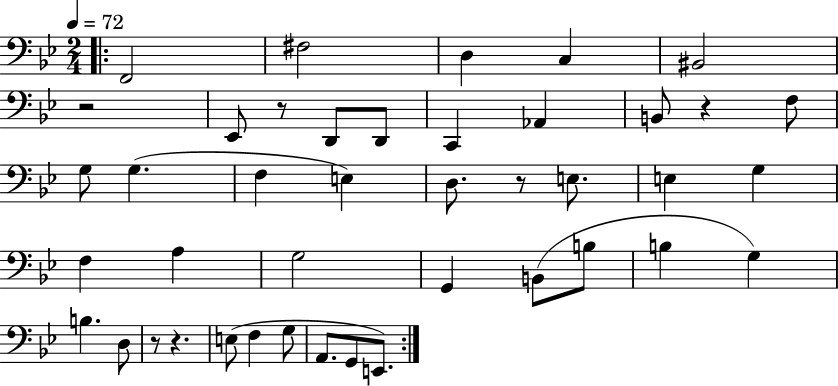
X:1
T:
M:2/4
L:1/8
Q:1/4=72
K:Bb clef=bass
|: F,,4 | ^F,4 | D,2 C,2 | ^B,,4 |
z4 | E,, z D,, D,, | C,,2 _A,,2 | =B,, z2 F, |
G, (G,3 | F,2 =E,2) | D,3/2 z =E,3/2 | =E,2 G,2 |
F,2 A,2 | G,4 | G,,2 (=B,, =B, | =B,2 G,2) |
=B,3 D, | z z3 | (=E, F,2 G, | A,,3/2 G,, =E,,3/2) :|